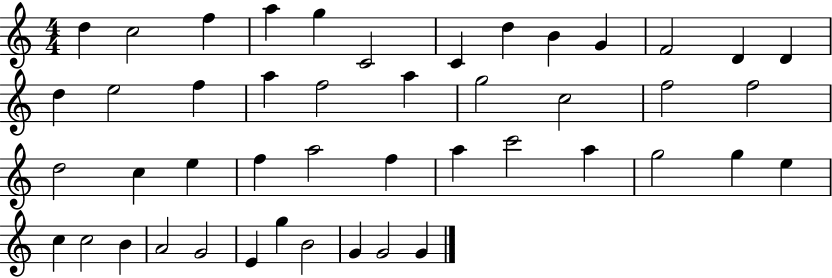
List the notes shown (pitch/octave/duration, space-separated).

D5/q C5/h F5/q A5/q G5/q C4/h C4/q D5/q B4/q G4/q F4/h D4/q D4/q D5/q E5/h F5/q A5/q F5/h A5/q G5/h C5/h F5/h F5/h D5/h C5/q E5/q F5/q A5/h F5/q A5/q C6/h A5/q G5/h G5/q E5/q C5/q C5/h B4/q A4/h G4/h E4/q G5/q B4/h G4/q G4/h G4/q